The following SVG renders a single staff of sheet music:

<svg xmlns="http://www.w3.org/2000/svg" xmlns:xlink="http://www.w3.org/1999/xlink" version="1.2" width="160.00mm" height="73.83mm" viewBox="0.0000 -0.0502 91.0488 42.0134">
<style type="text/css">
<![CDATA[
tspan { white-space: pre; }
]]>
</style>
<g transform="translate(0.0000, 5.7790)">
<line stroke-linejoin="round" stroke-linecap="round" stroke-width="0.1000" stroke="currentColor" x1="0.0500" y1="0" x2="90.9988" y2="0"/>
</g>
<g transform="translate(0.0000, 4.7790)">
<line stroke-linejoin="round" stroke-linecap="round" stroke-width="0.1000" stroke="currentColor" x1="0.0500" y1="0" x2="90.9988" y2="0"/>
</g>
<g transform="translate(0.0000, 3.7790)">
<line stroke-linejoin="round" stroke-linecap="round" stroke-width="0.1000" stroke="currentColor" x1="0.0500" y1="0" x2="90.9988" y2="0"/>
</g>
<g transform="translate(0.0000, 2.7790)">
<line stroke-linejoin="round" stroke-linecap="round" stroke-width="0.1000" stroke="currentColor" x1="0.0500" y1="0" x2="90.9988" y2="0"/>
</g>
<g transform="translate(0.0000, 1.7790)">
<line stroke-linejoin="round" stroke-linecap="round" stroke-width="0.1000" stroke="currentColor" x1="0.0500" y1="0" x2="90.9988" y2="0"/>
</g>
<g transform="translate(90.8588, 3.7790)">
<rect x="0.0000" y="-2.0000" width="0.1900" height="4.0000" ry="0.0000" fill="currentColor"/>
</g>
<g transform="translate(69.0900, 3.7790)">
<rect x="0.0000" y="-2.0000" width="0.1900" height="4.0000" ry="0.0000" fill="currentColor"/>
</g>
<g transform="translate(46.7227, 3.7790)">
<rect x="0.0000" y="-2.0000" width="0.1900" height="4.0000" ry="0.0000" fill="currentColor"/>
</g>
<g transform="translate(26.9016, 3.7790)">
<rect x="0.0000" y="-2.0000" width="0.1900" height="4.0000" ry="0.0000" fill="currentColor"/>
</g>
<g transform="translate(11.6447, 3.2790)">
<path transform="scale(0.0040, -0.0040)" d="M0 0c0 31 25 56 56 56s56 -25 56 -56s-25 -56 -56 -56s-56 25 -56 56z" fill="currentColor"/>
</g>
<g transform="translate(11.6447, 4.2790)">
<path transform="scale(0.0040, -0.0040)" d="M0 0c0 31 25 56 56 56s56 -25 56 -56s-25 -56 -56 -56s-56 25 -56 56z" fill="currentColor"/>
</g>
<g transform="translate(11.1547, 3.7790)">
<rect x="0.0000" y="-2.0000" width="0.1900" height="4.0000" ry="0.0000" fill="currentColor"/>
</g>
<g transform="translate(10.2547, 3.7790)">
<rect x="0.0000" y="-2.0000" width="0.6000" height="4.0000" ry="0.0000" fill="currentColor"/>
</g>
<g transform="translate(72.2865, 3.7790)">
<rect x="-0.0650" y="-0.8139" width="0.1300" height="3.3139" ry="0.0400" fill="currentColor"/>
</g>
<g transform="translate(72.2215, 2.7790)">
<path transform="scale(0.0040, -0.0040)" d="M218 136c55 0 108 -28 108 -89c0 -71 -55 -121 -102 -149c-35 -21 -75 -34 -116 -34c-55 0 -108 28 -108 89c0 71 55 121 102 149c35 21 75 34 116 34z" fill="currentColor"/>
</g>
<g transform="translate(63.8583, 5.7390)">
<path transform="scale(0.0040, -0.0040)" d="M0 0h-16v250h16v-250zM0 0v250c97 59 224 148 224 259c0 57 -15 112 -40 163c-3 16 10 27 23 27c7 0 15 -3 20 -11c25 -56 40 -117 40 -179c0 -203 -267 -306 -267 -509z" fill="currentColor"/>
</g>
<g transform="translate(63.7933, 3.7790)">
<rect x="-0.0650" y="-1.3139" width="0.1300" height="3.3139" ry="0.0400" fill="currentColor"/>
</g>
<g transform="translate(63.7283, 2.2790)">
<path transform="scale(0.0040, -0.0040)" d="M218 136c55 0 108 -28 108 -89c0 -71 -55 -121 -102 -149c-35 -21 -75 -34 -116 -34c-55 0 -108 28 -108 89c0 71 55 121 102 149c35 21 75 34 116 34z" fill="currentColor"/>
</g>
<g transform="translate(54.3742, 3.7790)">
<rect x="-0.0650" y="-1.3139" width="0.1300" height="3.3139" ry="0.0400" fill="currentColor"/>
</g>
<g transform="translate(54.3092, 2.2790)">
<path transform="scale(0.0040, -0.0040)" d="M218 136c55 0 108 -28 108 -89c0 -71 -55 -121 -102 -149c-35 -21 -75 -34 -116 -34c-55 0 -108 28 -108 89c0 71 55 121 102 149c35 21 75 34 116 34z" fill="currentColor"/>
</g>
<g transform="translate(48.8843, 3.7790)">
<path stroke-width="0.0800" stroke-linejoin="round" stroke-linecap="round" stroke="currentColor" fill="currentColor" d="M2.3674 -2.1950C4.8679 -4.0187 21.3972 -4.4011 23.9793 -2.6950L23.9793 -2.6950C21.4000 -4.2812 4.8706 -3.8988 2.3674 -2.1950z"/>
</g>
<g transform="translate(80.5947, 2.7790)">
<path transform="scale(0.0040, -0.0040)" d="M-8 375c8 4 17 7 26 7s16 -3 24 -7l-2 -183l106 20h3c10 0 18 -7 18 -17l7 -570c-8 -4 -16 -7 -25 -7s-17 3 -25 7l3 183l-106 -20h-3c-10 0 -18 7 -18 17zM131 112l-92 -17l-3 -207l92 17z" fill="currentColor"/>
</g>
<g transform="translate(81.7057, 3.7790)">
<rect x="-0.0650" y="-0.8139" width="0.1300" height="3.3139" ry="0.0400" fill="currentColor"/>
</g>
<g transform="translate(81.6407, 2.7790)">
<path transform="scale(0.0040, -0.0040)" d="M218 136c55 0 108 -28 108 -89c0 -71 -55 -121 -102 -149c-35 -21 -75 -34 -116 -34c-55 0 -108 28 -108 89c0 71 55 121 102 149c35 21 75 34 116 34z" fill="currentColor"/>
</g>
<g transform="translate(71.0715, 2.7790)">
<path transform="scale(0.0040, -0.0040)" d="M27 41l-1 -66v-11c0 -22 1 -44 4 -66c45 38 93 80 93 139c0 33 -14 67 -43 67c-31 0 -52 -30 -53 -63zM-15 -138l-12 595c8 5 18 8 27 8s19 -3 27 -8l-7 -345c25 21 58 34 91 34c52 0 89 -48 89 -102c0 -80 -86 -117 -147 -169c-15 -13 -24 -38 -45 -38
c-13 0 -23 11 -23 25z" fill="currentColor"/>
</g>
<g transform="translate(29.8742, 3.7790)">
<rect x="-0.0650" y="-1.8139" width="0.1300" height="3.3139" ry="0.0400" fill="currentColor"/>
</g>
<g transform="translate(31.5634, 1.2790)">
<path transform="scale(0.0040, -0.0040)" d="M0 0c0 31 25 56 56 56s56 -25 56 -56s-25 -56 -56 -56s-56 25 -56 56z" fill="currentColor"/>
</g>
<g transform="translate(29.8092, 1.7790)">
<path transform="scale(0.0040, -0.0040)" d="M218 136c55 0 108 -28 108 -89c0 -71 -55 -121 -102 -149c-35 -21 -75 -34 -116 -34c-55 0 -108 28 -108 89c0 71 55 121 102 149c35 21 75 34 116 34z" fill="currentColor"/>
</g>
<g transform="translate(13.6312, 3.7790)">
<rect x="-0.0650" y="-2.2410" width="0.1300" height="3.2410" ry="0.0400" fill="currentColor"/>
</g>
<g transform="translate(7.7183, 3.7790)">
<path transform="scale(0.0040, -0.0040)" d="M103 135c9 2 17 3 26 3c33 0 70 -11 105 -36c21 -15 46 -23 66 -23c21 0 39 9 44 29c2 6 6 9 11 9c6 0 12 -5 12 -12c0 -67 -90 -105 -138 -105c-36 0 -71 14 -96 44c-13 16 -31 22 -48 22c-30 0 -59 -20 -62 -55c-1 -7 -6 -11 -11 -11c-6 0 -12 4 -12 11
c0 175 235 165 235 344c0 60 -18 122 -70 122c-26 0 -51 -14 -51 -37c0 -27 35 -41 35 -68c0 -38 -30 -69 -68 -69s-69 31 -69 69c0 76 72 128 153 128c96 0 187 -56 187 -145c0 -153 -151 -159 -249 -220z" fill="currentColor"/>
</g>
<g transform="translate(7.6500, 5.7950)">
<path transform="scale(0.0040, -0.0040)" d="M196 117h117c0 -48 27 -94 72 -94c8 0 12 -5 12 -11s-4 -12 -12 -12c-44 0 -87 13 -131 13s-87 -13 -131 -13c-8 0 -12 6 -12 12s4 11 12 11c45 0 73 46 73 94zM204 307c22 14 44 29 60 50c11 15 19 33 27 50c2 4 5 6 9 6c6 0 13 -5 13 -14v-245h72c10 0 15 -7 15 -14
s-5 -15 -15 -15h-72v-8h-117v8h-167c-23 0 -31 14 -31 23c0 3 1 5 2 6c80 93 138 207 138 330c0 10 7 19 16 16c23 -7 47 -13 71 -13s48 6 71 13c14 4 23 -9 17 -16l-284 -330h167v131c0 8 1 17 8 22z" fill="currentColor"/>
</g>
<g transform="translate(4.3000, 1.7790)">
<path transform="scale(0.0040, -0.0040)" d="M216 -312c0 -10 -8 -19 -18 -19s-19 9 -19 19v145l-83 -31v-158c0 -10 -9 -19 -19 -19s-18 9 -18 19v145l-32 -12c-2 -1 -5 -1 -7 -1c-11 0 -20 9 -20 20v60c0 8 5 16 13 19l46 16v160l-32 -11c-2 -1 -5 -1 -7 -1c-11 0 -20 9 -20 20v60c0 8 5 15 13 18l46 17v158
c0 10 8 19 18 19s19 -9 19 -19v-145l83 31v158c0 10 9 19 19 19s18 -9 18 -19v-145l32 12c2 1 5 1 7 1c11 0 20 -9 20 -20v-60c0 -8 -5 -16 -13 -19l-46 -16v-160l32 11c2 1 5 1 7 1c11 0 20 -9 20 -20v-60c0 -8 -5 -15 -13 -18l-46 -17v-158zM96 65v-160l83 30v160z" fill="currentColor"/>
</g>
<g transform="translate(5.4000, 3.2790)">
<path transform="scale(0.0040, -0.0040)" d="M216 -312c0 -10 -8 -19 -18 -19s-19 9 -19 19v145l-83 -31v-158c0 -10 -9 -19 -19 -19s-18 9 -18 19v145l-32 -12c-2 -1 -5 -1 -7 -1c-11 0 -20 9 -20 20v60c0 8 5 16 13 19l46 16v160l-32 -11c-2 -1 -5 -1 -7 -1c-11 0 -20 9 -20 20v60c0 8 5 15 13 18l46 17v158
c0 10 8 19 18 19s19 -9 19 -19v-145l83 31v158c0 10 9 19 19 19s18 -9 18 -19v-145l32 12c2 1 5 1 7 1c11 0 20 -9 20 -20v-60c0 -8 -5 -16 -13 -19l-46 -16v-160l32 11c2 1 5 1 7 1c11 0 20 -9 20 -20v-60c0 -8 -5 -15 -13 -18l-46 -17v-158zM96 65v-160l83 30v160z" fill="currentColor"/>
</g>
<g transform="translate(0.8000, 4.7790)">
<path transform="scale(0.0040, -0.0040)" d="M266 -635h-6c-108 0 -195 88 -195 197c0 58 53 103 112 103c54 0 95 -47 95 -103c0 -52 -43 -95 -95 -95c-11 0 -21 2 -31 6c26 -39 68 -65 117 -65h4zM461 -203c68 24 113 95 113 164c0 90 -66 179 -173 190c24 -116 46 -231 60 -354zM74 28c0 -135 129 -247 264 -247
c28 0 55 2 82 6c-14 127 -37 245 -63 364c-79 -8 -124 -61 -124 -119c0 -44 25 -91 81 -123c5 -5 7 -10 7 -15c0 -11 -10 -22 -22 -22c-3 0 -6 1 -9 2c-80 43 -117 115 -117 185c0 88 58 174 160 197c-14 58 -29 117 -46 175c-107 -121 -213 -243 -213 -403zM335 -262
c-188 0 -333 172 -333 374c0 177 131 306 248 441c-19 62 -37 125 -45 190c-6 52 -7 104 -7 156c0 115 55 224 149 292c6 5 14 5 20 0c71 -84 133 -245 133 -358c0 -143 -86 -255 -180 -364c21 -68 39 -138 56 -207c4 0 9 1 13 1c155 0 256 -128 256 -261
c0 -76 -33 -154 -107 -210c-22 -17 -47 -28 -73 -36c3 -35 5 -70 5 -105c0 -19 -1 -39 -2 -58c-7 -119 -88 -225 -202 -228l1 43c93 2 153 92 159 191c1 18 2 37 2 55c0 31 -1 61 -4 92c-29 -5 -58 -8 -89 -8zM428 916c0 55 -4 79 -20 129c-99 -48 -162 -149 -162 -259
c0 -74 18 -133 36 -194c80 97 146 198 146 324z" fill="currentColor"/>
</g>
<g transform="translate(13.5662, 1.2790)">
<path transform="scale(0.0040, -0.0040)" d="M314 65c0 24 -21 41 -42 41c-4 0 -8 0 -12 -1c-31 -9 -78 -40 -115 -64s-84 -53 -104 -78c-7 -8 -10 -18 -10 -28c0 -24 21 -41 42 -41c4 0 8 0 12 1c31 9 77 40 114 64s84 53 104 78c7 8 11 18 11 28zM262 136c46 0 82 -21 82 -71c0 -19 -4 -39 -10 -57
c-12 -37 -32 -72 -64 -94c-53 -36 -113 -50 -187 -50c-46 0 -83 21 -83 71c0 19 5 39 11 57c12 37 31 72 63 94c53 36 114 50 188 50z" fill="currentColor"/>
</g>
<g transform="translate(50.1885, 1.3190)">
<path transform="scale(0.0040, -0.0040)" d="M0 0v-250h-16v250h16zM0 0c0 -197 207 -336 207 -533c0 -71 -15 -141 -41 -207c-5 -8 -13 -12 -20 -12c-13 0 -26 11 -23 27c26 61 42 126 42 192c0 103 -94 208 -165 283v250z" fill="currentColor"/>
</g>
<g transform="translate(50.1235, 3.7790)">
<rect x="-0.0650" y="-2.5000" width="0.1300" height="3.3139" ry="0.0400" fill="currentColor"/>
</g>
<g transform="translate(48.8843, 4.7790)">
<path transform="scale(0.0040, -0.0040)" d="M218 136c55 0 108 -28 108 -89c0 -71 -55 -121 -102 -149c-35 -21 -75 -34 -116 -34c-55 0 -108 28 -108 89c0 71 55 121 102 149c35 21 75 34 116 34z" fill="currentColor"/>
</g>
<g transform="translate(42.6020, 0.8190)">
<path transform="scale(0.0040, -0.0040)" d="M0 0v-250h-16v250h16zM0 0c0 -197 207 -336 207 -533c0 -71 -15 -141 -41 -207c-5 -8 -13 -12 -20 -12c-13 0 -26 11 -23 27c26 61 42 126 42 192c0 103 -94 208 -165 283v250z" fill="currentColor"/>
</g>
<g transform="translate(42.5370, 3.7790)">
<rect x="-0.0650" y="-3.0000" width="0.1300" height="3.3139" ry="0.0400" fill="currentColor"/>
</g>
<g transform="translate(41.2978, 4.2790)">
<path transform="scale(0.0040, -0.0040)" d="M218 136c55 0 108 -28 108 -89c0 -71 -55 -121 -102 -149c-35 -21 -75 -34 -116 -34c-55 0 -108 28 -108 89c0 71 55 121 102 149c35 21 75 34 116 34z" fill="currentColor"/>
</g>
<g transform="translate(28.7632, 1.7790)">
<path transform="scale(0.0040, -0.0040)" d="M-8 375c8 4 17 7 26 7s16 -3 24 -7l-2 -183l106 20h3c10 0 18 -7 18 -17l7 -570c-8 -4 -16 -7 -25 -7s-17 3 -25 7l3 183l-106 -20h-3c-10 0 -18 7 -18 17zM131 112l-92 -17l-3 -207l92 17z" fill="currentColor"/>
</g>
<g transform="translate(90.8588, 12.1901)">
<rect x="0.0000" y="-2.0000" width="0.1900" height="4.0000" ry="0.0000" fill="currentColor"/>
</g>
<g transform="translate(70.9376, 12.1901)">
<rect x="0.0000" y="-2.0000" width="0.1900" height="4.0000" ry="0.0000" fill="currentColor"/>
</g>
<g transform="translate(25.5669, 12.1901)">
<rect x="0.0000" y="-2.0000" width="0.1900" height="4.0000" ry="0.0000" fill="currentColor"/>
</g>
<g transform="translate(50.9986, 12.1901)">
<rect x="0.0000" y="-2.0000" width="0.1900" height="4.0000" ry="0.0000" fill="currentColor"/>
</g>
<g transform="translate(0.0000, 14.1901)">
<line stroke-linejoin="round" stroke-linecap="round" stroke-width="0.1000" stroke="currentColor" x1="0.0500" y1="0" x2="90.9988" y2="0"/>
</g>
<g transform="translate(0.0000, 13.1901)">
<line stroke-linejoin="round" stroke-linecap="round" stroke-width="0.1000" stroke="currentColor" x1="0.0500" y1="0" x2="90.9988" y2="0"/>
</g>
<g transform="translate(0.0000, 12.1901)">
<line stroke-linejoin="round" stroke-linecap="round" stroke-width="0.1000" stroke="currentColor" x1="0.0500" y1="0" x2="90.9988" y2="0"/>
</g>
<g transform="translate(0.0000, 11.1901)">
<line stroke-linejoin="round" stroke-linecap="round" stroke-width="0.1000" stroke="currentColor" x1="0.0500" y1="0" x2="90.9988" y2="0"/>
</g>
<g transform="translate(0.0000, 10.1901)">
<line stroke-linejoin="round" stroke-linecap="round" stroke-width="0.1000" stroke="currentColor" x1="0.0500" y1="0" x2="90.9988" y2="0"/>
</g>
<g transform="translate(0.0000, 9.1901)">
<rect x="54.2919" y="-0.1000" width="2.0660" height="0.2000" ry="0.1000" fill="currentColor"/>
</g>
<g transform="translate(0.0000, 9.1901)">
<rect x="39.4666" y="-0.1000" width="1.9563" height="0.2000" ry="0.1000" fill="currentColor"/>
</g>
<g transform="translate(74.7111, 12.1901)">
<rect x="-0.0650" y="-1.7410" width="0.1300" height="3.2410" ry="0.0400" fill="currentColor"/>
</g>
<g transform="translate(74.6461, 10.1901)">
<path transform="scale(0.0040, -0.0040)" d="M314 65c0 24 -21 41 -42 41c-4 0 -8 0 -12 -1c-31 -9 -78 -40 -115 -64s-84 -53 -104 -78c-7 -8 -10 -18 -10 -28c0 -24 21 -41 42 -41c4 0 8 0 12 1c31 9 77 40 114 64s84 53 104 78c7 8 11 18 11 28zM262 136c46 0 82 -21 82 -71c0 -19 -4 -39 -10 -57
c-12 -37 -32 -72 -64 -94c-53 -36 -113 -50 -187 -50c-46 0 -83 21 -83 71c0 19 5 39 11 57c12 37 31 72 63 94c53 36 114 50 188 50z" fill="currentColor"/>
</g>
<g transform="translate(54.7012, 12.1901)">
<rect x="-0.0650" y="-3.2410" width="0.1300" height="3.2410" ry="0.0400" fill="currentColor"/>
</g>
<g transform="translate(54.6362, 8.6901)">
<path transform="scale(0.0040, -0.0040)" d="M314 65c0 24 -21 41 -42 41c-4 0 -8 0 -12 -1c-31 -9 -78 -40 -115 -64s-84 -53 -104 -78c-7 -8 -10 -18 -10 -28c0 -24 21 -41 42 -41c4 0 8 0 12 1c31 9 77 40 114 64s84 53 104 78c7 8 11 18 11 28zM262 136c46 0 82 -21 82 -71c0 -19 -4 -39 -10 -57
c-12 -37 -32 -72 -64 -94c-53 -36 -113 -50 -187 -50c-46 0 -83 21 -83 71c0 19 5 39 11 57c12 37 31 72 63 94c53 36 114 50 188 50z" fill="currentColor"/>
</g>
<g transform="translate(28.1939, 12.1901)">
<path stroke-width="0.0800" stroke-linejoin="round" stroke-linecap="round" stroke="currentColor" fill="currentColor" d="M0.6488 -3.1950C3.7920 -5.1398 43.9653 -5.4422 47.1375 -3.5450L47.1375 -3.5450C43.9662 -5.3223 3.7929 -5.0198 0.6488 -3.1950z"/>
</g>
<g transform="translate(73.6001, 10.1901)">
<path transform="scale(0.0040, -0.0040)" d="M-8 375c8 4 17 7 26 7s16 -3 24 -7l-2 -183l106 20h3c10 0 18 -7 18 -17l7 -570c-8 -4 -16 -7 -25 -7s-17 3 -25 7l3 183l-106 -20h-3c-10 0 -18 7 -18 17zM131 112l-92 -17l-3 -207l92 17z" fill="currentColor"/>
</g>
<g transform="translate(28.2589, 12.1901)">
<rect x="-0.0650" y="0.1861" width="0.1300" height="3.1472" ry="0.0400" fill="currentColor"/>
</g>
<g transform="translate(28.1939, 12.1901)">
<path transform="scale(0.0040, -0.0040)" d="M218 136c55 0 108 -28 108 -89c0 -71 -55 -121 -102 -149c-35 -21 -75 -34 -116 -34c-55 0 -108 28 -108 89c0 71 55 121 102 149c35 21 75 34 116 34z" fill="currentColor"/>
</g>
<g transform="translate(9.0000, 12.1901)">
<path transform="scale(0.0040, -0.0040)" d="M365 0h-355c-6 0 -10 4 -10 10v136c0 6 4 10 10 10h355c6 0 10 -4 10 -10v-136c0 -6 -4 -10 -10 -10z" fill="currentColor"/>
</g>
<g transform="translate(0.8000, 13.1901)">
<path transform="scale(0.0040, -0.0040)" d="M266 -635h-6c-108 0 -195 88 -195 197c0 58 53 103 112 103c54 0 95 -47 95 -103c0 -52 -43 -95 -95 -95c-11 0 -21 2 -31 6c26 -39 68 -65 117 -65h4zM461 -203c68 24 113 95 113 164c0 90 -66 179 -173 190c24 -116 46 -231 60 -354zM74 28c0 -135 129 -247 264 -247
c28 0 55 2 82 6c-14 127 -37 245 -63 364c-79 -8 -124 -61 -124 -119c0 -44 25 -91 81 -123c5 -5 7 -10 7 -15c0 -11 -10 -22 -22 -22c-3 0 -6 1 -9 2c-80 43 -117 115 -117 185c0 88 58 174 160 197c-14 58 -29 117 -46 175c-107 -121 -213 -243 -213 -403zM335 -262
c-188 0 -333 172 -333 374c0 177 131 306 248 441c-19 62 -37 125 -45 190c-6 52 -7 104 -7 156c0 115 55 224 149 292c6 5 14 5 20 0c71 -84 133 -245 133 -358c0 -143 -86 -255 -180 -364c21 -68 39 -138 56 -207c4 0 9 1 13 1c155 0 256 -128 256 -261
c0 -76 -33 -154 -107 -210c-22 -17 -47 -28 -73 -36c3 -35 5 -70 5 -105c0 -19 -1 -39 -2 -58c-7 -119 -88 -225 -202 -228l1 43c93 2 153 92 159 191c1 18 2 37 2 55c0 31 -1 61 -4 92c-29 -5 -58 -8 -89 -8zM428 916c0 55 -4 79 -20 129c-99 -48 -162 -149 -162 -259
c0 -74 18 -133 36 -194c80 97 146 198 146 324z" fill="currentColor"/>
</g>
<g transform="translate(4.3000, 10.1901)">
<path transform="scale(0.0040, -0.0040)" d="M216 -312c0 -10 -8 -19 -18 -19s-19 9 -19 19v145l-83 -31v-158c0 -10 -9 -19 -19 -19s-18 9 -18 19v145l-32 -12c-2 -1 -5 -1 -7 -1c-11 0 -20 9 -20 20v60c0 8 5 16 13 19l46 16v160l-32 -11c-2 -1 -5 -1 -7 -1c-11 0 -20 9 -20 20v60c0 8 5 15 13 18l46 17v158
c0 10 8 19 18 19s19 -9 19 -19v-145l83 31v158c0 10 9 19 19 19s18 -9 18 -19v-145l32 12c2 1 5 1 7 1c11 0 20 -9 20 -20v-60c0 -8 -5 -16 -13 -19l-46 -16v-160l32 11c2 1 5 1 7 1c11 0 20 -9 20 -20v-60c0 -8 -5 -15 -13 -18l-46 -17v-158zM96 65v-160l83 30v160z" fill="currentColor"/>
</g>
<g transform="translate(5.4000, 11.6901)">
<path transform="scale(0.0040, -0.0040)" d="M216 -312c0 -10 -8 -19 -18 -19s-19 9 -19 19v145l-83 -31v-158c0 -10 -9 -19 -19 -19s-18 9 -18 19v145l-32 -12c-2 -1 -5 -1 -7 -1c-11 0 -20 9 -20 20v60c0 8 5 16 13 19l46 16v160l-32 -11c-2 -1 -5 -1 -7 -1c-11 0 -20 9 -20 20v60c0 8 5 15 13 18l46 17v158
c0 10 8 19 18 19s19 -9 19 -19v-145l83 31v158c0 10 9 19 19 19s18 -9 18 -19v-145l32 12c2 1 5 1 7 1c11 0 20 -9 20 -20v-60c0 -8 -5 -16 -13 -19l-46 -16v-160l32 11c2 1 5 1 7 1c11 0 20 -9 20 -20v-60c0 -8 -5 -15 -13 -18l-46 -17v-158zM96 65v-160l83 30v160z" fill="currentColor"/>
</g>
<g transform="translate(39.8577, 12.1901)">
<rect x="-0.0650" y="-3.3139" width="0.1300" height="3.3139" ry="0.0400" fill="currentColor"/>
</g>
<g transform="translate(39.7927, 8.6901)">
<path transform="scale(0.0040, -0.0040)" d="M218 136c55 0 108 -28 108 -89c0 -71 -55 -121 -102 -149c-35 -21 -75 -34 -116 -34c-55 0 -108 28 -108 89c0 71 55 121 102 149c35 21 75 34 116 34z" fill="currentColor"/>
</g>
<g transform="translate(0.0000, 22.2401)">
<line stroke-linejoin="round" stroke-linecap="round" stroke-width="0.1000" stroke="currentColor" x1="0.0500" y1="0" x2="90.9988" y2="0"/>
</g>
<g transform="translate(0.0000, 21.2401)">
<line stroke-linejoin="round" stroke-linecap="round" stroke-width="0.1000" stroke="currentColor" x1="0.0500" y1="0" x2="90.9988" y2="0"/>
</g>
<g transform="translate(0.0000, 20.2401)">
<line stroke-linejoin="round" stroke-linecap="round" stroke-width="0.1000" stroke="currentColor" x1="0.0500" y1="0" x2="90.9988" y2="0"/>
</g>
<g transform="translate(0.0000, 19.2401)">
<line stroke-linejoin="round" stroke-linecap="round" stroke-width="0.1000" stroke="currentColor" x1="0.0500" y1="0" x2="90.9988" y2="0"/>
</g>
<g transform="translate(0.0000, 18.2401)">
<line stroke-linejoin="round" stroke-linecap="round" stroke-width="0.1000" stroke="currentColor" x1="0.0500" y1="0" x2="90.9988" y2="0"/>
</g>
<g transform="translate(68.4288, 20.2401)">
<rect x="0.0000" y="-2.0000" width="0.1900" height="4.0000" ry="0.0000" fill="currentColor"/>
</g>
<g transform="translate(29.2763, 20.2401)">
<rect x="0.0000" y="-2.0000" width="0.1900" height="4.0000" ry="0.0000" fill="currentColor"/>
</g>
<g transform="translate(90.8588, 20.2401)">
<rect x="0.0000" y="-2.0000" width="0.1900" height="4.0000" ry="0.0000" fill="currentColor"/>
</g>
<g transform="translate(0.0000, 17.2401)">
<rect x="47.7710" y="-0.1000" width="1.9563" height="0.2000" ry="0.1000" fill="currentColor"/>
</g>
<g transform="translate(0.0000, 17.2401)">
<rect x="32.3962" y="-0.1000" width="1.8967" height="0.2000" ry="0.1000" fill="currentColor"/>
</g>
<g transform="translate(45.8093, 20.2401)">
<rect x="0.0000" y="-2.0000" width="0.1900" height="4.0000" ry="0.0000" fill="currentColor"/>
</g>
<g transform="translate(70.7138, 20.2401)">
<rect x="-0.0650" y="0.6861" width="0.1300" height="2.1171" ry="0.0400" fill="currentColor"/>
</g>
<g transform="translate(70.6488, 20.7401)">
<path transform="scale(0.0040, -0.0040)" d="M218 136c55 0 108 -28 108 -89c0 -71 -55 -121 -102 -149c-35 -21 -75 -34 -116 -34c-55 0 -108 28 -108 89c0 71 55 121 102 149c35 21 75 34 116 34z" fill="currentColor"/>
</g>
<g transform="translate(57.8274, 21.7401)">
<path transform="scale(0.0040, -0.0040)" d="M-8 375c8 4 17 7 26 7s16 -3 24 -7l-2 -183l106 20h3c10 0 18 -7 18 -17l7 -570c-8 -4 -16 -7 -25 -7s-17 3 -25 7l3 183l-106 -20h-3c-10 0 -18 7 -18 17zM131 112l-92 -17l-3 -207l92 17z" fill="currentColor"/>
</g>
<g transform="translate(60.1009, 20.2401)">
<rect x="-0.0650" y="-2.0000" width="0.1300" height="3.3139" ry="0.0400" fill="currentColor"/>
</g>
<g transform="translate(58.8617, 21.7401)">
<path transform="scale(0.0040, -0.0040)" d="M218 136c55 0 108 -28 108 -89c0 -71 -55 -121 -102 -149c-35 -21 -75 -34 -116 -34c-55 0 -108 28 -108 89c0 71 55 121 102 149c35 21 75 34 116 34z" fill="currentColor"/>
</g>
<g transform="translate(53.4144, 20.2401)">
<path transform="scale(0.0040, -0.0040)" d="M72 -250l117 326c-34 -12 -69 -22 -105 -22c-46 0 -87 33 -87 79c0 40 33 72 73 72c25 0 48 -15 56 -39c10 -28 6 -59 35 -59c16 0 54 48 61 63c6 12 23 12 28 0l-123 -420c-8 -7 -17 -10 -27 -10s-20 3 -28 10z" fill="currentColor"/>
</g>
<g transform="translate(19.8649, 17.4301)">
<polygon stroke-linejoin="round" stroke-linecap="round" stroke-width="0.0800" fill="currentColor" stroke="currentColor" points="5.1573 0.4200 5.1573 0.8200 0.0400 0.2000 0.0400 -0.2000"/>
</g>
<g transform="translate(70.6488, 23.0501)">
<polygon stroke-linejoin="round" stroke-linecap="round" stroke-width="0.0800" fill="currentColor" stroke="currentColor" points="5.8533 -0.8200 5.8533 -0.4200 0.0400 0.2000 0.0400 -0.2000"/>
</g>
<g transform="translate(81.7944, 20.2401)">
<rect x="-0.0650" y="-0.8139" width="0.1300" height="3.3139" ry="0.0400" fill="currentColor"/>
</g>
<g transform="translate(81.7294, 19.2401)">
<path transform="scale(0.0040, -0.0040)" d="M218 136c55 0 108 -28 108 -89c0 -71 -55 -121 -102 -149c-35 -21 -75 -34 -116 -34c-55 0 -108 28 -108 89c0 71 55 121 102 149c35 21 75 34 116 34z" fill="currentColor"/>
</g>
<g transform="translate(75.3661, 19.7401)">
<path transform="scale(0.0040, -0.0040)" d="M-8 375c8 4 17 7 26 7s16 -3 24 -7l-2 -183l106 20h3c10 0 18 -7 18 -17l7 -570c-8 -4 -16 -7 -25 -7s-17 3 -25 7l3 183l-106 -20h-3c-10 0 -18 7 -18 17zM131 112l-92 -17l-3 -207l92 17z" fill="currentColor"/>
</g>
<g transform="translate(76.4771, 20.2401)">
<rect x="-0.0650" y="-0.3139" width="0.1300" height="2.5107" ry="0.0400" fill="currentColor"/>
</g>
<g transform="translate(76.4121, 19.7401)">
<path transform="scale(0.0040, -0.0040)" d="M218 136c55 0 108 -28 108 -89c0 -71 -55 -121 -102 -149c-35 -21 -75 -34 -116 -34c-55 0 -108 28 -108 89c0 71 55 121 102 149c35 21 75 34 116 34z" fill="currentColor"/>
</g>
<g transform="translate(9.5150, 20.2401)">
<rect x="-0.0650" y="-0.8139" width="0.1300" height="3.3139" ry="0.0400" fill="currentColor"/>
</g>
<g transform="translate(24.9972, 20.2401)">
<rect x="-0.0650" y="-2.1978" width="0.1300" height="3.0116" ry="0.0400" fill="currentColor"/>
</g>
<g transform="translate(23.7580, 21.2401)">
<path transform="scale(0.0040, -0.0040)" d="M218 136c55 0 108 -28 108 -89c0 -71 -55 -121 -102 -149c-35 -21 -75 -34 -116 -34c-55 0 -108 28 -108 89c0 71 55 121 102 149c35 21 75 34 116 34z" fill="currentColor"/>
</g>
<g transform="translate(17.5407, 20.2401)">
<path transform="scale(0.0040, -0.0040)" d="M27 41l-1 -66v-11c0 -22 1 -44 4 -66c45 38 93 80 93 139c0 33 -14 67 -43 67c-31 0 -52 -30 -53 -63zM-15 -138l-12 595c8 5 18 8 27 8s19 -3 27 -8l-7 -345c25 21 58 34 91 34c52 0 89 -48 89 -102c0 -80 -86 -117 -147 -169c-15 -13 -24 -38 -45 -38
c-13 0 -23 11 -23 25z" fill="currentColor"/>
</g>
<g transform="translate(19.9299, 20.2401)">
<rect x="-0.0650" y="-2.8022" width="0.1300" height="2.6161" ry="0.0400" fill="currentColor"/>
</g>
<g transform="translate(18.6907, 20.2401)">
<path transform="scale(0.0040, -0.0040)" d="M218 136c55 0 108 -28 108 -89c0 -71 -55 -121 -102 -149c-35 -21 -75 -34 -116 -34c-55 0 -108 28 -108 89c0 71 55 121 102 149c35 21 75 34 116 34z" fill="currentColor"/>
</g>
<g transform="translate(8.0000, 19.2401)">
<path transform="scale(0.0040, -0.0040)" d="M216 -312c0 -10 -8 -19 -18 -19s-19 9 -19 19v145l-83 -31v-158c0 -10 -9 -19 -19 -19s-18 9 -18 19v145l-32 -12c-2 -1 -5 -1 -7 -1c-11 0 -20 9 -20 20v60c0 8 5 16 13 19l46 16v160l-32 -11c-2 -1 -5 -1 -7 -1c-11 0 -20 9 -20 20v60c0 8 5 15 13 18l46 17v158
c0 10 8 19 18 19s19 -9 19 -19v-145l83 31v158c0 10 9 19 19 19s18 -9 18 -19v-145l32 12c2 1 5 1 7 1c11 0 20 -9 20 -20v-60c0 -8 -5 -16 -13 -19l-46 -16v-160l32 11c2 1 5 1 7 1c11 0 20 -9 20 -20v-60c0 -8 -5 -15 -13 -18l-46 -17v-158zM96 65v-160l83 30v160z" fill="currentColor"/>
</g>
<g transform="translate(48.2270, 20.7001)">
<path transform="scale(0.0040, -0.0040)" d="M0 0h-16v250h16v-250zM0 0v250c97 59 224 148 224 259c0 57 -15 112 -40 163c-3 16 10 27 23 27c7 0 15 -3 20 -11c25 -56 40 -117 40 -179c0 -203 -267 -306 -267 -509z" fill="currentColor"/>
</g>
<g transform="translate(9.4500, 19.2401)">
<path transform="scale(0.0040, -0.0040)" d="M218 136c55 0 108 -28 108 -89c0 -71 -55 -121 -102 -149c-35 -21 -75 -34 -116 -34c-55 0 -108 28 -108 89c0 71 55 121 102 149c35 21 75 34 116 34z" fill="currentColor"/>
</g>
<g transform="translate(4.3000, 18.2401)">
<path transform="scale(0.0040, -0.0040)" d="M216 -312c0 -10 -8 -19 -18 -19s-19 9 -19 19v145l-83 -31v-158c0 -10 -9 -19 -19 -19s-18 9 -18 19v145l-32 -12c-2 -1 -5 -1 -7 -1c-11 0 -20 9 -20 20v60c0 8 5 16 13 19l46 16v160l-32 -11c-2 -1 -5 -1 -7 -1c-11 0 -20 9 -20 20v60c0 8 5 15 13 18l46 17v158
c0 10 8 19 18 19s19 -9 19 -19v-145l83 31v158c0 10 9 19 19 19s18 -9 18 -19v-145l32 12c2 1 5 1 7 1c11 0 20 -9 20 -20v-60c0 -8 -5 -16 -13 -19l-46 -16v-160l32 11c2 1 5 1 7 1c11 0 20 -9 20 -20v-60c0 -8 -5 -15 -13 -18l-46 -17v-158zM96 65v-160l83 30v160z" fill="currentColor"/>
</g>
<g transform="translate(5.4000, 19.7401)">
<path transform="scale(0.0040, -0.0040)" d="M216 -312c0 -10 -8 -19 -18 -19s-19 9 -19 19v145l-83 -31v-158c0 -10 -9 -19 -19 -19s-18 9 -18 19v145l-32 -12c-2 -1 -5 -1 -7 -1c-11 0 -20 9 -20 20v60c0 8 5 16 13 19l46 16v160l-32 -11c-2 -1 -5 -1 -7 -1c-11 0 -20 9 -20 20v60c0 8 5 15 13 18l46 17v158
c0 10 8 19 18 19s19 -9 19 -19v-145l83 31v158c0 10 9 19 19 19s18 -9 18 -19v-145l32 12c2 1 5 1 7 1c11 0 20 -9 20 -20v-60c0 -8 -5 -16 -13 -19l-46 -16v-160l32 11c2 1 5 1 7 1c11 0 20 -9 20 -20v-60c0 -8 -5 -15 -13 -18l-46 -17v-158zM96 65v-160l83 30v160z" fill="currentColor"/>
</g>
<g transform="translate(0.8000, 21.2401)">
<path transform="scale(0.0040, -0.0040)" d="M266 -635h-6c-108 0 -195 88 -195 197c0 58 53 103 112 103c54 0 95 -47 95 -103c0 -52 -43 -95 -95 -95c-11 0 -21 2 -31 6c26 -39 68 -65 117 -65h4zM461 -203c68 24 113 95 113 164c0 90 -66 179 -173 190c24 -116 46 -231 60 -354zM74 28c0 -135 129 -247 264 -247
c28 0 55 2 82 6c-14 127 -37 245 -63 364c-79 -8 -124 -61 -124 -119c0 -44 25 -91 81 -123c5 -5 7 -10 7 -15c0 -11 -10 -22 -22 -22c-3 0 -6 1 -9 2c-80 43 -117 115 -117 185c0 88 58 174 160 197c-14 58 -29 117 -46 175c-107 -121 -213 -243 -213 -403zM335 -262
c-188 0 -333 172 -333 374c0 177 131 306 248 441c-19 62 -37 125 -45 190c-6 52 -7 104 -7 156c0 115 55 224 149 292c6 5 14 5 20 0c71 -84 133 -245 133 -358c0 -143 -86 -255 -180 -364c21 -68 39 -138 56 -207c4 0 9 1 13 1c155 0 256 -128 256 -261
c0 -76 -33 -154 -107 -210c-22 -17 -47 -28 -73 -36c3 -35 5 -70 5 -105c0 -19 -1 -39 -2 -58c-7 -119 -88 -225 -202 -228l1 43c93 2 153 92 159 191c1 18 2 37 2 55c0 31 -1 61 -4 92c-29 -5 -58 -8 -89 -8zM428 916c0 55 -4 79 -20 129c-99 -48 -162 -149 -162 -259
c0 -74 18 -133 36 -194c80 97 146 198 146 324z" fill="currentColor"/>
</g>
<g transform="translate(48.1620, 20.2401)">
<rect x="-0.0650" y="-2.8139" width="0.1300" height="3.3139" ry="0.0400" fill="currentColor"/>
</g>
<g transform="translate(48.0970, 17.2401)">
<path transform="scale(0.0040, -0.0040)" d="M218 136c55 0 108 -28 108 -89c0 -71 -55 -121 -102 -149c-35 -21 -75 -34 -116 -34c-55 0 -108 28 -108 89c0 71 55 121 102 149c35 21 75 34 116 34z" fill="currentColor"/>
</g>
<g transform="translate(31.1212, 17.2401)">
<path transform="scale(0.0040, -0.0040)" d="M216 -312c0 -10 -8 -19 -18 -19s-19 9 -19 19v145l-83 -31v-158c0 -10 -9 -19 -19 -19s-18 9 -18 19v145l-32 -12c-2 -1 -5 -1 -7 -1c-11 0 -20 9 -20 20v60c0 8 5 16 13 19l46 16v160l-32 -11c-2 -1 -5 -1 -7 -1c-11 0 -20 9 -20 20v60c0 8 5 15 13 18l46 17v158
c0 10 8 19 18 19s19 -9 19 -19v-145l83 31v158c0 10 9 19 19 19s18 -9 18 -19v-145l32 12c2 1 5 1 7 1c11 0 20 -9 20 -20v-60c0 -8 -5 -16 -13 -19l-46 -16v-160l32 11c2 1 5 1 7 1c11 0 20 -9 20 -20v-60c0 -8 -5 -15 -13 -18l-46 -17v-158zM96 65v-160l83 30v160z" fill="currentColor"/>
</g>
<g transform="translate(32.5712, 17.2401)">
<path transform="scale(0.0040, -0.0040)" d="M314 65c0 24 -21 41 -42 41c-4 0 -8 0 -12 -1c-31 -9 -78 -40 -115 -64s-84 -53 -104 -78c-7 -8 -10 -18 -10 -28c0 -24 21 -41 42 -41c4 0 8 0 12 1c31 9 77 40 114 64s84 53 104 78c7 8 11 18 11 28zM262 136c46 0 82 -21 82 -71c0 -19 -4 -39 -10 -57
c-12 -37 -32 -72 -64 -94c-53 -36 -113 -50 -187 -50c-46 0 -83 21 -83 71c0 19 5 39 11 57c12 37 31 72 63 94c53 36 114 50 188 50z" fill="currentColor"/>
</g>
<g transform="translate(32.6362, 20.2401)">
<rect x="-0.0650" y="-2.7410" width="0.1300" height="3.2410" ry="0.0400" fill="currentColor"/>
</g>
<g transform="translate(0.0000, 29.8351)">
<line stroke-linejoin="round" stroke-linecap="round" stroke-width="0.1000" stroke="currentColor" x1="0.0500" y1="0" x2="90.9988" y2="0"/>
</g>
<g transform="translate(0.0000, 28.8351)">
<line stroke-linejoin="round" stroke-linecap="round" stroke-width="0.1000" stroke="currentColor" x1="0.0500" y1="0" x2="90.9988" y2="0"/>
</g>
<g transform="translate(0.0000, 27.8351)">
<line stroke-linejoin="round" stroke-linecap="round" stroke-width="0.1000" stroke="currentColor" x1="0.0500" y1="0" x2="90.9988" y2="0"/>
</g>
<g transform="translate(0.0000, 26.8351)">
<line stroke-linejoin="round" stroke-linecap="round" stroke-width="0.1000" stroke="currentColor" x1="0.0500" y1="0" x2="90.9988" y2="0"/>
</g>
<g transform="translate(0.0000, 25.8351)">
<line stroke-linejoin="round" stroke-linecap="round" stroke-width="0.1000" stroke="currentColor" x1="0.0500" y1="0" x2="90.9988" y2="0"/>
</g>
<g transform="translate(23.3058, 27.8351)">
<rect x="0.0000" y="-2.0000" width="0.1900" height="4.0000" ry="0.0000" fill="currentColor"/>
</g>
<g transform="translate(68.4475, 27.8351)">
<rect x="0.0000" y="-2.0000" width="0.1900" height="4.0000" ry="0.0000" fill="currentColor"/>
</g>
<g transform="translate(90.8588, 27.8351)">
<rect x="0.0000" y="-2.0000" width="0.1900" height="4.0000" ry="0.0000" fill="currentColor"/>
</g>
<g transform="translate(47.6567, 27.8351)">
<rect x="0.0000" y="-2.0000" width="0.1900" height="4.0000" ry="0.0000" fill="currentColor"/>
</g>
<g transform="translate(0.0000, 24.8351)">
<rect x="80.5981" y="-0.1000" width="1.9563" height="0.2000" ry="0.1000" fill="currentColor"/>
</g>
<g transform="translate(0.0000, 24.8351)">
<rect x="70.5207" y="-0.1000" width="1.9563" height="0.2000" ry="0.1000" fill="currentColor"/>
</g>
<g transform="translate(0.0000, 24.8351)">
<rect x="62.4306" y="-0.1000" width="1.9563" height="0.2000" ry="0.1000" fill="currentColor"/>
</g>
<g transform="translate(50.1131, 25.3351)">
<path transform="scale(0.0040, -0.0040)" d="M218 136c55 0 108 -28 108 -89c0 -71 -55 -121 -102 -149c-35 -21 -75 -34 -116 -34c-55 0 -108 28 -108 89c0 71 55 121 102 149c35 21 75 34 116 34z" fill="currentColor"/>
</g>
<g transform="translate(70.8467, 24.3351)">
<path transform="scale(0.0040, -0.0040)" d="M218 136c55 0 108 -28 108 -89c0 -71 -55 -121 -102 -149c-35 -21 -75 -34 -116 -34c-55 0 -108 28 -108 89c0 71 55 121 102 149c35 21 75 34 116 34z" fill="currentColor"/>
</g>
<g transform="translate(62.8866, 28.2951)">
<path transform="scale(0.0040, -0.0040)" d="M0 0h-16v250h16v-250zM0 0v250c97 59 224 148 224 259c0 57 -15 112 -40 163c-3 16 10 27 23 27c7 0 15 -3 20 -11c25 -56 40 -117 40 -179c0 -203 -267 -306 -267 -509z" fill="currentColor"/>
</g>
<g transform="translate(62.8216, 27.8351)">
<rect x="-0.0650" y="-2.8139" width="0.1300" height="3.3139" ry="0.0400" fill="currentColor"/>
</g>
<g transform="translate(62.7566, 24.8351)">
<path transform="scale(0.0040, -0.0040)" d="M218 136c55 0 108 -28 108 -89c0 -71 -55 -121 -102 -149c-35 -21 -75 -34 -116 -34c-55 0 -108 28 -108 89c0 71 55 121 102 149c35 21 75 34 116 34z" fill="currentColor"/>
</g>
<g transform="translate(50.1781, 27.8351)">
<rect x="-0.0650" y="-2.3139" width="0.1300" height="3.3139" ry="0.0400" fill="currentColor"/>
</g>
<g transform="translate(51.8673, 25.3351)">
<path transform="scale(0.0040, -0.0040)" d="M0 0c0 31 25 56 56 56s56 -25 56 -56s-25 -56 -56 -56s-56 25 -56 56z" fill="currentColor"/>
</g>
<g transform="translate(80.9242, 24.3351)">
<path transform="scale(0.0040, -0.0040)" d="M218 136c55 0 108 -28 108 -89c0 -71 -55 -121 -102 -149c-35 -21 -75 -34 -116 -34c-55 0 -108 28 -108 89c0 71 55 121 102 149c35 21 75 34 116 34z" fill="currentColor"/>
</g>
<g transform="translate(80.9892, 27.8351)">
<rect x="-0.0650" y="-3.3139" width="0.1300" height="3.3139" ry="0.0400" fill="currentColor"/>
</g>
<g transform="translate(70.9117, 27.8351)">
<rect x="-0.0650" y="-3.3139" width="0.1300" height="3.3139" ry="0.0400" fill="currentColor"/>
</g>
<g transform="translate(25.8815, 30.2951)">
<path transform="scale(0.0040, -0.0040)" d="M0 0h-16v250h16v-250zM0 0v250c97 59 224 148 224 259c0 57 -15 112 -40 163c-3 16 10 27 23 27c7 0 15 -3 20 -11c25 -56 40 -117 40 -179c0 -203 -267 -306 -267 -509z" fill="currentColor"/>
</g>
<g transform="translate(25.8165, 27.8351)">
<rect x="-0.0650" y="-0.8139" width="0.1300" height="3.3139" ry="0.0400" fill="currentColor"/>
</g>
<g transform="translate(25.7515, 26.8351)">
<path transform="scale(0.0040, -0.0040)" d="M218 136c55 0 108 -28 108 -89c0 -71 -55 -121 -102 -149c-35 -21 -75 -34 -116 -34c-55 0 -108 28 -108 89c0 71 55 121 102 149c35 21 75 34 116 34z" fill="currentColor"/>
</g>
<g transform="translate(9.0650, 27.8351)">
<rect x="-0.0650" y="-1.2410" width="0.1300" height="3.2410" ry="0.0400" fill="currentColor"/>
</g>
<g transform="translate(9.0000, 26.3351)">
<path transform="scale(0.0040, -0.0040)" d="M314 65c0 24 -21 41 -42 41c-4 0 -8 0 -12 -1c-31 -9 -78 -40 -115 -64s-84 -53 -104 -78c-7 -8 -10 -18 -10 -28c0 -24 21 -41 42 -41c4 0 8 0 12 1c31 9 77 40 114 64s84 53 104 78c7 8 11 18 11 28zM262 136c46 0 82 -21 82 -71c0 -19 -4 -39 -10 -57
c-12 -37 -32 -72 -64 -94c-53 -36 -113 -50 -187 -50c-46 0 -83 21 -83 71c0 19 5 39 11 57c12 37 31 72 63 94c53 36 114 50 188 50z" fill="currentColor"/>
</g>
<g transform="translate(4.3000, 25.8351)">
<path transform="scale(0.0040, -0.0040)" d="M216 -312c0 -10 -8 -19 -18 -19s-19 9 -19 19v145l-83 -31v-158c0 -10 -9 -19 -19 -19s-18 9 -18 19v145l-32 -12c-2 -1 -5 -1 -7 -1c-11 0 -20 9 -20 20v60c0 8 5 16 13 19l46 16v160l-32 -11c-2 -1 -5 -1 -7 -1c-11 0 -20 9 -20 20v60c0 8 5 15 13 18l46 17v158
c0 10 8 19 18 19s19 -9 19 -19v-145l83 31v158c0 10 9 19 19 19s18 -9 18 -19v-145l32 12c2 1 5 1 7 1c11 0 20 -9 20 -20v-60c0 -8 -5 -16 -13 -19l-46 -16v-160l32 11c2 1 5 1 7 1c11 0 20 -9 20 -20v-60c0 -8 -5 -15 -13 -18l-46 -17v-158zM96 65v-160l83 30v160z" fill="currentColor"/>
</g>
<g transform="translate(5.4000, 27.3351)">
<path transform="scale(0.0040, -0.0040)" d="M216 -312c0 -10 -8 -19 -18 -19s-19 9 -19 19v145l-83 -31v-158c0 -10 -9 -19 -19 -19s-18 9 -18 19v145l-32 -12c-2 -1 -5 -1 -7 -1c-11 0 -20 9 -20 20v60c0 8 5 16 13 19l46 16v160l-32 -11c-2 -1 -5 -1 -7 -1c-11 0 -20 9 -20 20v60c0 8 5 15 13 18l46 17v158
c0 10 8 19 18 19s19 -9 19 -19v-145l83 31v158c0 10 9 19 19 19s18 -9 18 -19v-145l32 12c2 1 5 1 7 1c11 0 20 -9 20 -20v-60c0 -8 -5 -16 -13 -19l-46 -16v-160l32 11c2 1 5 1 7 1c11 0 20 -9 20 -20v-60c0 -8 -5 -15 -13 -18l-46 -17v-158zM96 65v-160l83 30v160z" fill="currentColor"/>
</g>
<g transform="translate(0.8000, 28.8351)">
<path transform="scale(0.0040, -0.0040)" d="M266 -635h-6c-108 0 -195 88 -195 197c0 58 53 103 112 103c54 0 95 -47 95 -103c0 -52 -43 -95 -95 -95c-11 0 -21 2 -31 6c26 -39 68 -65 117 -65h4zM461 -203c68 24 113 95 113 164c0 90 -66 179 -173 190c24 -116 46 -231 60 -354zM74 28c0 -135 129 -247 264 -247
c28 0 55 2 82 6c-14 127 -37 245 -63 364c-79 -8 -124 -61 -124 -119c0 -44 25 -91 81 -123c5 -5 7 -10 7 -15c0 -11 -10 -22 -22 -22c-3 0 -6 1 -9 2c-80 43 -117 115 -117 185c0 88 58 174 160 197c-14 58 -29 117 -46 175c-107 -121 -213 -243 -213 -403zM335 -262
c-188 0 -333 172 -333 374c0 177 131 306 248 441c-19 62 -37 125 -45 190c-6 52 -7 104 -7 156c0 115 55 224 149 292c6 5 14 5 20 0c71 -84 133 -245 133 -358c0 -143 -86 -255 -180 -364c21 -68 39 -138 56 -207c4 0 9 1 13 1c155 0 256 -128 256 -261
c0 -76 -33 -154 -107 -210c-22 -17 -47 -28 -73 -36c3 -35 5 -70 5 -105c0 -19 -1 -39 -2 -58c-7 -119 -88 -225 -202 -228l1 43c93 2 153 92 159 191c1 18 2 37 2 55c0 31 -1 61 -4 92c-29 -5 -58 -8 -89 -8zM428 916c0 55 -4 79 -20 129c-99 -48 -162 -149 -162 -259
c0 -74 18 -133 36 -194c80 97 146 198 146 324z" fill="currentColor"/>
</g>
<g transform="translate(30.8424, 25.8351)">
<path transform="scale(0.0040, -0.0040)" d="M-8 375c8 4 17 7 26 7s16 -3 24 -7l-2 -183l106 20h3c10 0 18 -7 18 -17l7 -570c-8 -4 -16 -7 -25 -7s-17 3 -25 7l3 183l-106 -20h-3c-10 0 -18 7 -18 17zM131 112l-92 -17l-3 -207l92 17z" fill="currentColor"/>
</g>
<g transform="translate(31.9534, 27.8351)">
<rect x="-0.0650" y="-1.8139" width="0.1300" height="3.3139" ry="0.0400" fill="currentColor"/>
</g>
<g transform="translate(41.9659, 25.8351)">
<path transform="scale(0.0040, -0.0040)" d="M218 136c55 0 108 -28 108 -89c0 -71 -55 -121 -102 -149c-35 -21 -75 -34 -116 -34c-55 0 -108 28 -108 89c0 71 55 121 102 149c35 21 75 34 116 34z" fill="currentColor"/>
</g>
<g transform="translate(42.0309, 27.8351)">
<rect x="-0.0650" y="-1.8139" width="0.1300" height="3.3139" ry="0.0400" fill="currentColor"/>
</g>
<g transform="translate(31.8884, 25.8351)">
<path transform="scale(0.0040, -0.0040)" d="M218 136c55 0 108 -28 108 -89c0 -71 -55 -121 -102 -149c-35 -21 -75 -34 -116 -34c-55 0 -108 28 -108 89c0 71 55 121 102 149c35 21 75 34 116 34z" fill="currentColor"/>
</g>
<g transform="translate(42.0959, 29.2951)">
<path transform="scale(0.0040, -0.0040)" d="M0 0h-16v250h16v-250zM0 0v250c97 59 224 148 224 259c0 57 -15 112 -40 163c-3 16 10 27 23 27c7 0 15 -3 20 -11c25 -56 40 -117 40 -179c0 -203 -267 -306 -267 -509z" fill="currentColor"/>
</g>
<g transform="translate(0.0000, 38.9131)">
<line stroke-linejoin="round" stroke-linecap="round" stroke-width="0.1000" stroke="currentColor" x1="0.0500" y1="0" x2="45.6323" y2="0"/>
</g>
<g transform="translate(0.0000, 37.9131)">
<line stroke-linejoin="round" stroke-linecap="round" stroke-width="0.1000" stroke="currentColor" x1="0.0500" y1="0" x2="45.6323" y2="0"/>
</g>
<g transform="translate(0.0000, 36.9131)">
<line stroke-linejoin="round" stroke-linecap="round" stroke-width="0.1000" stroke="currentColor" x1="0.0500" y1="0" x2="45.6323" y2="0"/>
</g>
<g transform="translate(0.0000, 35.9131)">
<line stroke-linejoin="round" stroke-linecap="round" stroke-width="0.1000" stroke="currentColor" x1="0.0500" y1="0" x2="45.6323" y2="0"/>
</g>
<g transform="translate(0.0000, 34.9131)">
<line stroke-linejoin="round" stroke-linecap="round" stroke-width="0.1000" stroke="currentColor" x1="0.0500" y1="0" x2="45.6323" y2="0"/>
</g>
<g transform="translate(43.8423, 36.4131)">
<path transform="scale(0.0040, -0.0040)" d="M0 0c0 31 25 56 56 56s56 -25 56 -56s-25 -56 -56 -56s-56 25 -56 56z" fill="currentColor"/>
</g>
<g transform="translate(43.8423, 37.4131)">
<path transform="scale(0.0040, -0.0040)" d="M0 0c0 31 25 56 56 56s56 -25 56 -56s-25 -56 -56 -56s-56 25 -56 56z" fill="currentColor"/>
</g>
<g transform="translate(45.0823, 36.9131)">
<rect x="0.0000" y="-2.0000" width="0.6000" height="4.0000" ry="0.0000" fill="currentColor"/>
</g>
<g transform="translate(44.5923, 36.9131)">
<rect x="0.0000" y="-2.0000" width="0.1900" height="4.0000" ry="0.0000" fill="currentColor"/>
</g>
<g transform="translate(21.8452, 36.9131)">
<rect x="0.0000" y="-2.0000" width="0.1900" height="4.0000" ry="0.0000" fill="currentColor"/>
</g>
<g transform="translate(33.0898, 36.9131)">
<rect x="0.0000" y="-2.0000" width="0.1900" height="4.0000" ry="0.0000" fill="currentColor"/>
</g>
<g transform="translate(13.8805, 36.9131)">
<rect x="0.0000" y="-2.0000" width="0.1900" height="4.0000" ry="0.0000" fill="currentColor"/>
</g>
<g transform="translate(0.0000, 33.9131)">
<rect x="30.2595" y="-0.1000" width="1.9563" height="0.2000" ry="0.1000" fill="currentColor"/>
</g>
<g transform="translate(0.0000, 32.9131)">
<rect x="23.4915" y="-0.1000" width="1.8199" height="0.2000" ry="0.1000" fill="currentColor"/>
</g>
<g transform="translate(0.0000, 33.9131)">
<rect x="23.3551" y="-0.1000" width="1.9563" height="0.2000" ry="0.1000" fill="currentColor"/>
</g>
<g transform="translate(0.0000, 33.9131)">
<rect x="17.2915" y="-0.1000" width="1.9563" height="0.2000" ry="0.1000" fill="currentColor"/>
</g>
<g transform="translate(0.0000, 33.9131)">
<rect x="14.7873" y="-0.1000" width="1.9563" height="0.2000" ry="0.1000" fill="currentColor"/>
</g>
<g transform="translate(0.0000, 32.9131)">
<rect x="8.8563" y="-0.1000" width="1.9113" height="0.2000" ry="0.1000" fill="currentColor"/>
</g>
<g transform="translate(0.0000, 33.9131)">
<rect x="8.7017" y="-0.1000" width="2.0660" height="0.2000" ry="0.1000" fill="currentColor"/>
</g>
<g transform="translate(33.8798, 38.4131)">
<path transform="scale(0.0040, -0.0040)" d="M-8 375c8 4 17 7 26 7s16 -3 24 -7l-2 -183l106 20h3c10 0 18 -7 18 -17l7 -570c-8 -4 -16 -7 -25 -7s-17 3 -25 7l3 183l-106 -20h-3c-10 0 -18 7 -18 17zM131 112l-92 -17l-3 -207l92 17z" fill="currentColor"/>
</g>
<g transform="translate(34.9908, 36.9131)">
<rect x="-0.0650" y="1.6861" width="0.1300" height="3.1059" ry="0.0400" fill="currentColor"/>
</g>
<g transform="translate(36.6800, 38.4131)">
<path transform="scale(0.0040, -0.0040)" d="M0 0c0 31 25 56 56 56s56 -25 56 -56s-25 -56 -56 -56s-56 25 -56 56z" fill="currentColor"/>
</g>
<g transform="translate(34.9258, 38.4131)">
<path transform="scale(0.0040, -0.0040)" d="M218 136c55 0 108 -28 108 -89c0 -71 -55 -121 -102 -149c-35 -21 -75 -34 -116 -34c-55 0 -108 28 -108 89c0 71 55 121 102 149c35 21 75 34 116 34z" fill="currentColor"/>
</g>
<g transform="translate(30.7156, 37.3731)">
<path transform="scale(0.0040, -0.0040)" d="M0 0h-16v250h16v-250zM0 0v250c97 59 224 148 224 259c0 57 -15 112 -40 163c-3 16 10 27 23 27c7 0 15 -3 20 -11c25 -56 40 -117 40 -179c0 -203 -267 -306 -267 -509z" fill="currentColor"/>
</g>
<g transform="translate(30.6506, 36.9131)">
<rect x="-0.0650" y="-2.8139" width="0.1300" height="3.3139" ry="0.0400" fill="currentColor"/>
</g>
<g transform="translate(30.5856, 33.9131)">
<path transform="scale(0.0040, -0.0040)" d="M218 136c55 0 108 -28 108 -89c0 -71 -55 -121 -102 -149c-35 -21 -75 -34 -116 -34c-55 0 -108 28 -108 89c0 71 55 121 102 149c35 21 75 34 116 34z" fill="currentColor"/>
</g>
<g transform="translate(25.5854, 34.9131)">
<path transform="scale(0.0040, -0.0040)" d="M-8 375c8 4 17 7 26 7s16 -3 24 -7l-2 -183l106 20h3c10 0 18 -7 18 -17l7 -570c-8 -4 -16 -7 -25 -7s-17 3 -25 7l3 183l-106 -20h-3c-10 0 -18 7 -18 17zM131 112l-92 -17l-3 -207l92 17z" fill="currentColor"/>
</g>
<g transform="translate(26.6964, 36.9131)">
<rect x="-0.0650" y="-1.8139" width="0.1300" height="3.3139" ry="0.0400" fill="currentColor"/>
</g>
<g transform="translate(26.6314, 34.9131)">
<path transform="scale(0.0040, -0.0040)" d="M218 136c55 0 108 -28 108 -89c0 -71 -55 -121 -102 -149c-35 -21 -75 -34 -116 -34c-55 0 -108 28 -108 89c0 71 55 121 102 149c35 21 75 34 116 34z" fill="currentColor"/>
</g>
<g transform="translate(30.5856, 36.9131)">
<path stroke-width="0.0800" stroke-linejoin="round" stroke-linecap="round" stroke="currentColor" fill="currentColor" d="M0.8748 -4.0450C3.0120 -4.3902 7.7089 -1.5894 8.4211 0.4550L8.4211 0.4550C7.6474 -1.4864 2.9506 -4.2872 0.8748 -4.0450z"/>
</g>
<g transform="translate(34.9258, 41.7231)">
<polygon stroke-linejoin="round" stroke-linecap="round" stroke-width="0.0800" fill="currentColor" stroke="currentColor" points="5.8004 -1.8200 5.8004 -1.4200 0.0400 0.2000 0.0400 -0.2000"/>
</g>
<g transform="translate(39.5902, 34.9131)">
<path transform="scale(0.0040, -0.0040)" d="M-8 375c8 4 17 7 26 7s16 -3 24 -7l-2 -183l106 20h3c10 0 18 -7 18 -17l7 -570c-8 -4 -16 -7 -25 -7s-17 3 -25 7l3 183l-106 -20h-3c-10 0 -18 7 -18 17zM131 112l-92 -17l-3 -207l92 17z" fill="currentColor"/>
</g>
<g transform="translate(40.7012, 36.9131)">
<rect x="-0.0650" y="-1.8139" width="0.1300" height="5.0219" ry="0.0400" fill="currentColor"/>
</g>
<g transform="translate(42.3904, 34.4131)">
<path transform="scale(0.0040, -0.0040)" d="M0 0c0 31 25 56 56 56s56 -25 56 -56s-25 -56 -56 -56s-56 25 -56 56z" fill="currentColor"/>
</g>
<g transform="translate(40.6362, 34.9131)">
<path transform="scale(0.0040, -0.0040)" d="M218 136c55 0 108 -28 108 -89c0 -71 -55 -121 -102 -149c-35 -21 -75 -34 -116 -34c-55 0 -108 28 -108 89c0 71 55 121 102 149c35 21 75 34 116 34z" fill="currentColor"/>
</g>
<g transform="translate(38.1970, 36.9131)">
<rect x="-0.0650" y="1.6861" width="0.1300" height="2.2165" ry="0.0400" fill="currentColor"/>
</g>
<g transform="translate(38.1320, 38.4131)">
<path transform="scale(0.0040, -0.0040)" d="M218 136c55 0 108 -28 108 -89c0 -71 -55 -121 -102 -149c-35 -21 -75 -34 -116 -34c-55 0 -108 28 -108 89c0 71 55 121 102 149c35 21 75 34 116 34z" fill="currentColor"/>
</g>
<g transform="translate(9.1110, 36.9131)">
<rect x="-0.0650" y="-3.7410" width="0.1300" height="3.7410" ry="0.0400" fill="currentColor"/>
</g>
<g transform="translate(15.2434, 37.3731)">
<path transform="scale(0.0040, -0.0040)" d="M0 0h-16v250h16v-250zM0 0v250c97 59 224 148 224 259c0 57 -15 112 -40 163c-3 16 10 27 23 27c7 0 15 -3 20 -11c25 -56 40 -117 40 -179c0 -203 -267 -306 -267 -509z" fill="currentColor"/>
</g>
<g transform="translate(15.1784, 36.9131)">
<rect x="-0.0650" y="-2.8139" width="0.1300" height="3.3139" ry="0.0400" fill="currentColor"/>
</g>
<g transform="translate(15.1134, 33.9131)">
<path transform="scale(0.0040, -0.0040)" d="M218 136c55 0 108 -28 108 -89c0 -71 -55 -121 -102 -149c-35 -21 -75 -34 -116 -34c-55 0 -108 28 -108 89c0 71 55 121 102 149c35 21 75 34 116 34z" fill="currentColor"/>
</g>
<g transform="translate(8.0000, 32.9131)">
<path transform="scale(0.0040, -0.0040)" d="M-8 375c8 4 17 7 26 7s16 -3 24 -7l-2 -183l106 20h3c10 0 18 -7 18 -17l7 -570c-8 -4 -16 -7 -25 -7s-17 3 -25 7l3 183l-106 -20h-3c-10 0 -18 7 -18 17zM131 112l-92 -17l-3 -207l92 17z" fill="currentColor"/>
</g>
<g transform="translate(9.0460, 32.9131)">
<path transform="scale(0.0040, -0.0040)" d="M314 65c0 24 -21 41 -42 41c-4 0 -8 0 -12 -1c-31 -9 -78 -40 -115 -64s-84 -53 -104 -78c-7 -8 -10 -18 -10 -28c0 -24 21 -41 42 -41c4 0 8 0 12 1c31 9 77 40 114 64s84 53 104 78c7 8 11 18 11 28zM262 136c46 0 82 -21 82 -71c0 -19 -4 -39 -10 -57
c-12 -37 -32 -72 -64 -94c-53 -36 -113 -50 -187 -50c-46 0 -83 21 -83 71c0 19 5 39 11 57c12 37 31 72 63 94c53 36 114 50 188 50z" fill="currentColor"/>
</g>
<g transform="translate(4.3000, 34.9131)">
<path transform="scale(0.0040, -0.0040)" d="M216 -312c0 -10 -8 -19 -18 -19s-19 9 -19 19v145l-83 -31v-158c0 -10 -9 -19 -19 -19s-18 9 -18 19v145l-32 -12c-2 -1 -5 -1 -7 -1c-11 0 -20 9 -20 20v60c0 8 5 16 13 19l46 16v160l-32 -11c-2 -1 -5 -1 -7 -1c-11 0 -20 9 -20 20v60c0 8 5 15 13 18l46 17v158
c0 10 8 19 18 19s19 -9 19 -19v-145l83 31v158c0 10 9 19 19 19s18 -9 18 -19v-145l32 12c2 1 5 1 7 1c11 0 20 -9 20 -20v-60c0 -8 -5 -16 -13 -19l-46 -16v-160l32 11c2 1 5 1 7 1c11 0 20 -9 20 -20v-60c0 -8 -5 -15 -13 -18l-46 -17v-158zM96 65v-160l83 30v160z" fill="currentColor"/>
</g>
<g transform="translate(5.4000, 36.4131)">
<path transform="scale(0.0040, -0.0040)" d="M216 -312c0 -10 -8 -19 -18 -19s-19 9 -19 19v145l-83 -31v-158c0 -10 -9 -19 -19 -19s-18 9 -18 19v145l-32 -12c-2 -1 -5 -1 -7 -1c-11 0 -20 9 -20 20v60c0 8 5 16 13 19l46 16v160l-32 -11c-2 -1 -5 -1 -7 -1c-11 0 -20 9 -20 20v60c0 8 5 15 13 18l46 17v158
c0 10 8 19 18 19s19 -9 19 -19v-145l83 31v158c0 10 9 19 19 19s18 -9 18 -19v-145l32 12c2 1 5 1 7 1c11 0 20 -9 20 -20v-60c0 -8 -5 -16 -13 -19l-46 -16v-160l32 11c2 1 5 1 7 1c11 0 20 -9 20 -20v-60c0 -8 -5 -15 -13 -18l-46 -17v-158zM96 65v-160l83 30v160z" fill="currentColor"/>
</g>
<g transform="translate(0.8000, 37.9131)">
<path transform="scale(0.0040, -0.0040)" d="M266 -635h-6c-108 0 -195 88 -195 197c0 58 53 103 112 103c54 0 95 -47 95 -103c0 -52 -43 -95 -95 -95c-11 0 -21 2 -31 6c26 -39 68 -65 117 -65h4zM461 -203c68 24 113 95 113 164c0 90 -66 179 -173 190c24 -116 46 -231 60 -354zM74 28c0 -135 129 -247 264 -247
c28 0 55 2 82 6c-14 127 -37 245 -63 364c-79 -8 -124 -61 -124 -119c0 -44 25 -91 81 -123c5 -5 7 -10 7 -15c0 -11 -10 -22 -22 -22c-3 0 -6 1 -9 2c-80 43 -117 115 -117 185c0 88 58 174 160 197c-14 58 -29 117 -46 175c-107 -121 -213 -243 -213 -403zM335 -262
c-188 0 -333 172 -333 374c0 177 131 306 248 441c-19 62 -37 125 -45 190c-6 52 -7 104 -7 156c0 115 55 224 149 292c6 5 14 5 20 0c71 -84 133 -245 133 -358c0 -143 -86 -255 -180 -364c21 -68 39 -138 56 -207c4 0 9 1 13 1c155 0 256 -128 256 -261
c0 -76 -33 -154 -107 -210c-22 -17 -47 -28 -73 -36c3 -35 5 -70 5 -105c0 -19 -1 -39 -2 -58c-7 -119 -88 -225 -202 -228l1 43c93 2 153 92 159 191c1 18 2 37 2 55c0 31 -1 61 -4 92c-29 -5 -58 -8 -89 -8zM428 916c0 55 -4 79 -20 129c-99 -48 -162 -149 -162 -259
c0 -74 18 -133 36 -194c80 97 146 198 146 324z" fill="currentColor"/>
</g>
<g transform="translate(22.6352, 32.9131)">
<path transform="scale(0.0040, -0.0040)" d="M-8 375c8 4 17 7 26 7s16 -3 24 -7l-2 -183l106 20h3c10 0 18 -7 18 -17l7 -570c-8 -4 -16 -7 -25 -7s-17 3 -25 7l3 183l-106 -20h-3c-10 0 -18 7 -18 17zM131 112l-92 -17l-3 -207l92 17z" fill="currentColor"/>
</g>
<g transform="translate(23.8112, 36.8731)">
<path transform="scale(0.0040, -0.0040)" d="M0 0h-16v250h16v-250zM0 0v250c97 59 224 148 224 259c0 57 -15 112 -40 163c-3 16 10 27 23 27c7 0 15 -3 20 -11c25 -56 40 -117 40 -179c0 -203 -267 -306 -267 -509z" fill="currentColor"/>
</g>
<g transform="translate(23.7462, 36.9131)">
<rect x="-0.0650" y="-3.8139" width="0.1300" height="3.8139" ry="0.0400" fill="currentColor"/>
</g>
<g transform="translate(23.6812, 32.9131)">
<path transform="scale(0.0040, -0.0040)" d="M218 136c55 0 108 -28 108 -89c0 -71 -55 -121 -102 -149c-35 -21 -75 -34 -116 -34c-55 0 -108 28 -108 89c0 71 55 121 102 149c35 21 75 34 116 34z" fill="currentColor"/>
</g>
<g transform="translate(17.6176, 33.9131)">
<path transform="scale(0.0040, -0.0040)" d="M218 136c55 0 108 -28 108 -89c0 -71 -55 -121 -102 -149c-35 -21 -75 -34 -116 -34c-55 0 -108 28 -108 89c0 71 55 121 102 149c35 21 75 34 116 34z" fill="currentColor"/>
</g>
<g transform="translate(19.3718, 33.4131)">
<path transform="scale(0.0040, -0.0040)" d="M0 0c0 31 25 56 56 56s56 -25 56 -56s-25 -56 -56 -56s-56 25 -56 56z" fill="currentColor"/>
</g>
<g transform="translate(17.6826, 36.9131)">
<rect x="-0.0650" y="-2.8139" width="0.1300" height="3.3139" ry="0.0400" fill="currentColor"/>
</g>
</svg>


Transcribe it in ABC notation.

X:1
T:
M:2/4
L:1/8
K:D
|: g4 | =f3 A | (G e2 e | _d2) =d2 |
z4 | (B2 b2 | b4 | =f4) |
^d2 _B G | ^a4 | a z =F2 | A =c d2 |
e4 | d =f2 =f | g3 a | b2 b2 |
=c'4 | a a3 | =c' =f2 (a | =F3/2 =F) =f3/2 :|